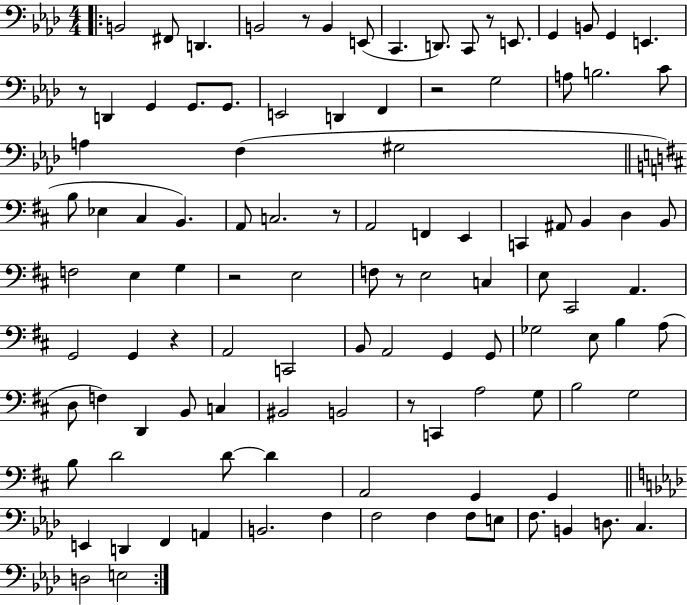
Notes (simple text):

B2/h F#2/e D2/q. B2/h R/e B2/q E2/e C2/q. D2/e. C2/e R/e E2/e. G2/q B2/e G2/q E2/q. R/e D2/q G2/q G2/e. G2/e. E2/h D2/q F2/q R/h G3/h A3/e B3/h. C4/e A3/q F3/q G#3/h B3/e Eb3/q C#3/q B2/q. A2/e C3/h. R/e A2/h F2/q E2/q C2/q A#2/e B2/q D3/q B2/e F3/h E3/q G3/q R/h E3/h F3/e R/e E3/h C3/q E3/e C#2/h A2/q. G2/h G2/q R/q A2/h C2/h B2/e A2/h G2/q G2/e Gb3/h E3/e B3/q A3/e D3/e F3/q D2/q B2/e C3/q B#2/h B2/h R/e C2/q A3/h G3/e B3/h G3/h B3/e D4/h D4/e D4/q A2/h G2/q G2/q E2/q D2/q F2/q A2/q B2/h. F3/q F3/h F3/q F3/e E3/e F3/e. B2/q D3/e. C3/q. D3/h E3/h